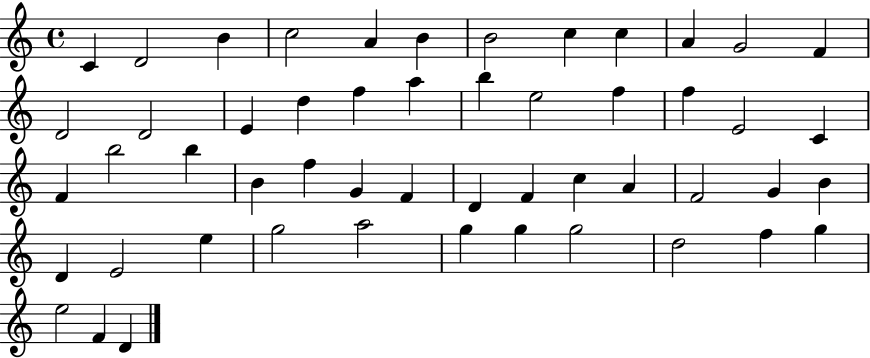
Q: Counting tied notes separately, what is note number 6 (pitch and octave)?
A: B4